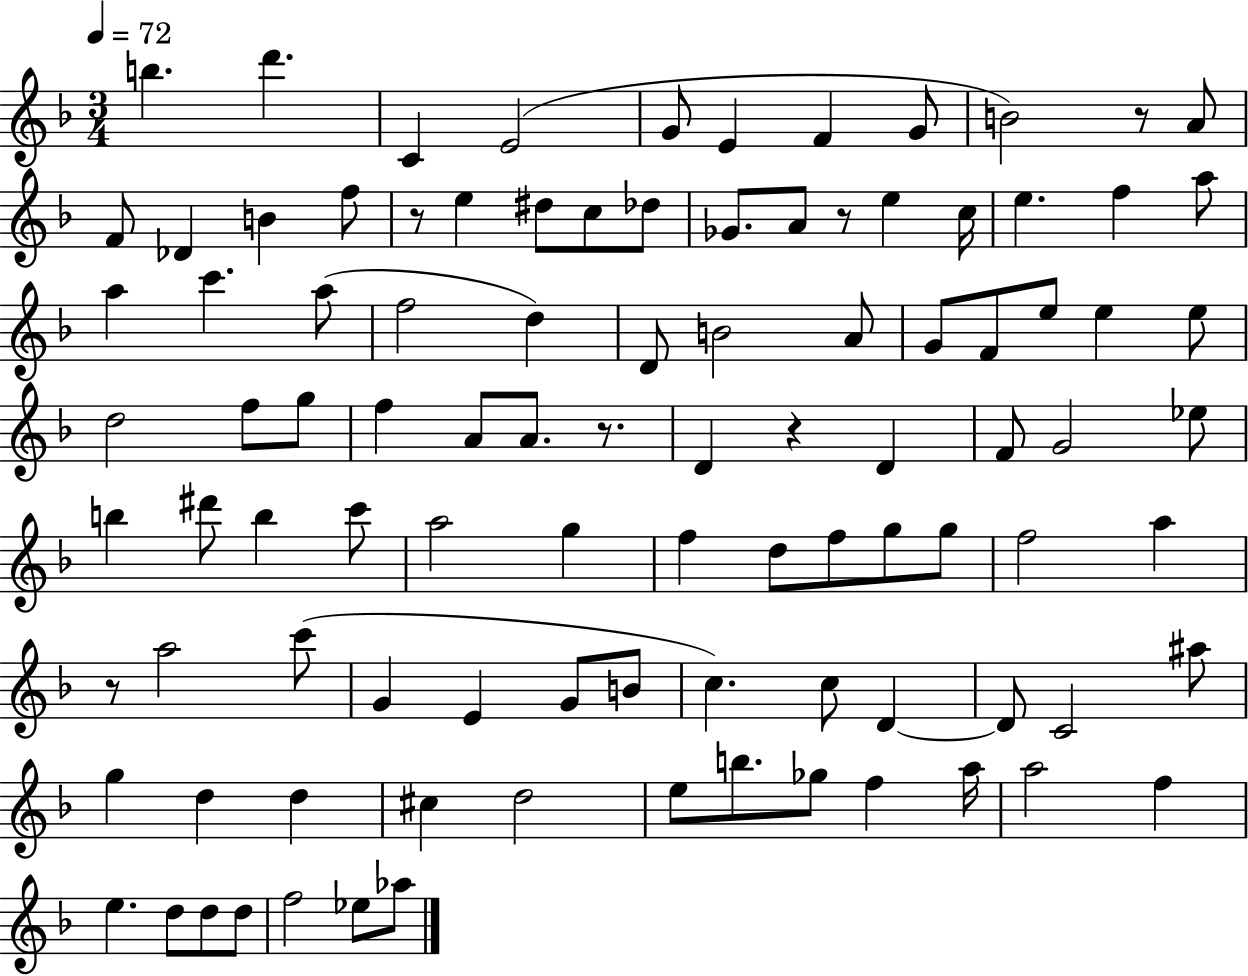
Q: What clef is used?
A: treble